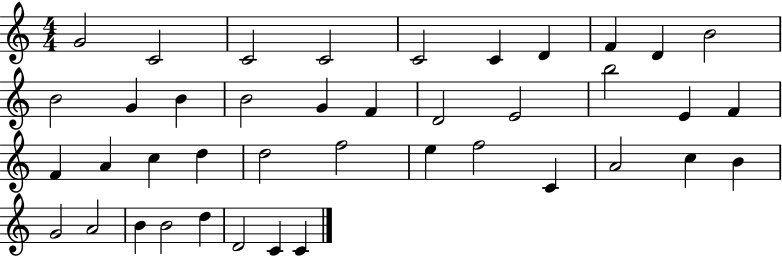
G4/h C4/h C4/h C4/h C4/h C4/q D4/q F4/q D4/q B4/h B4/h G4/q B4/q B4/h G4/q F4/q D4/h E4/h B5/h E4/q F4/q F4/q A4/q C5/q D5/q D5/h F5/h E5/q F5/h C4/q A4/h C5/q B4/q G4/h A4/h B4/q B4/h D5/q D4/h C4/q C4/q